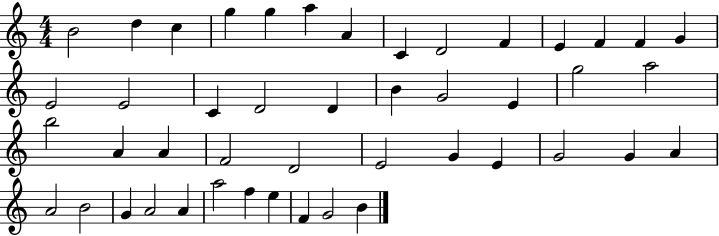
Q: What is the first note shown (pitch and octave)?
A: B4